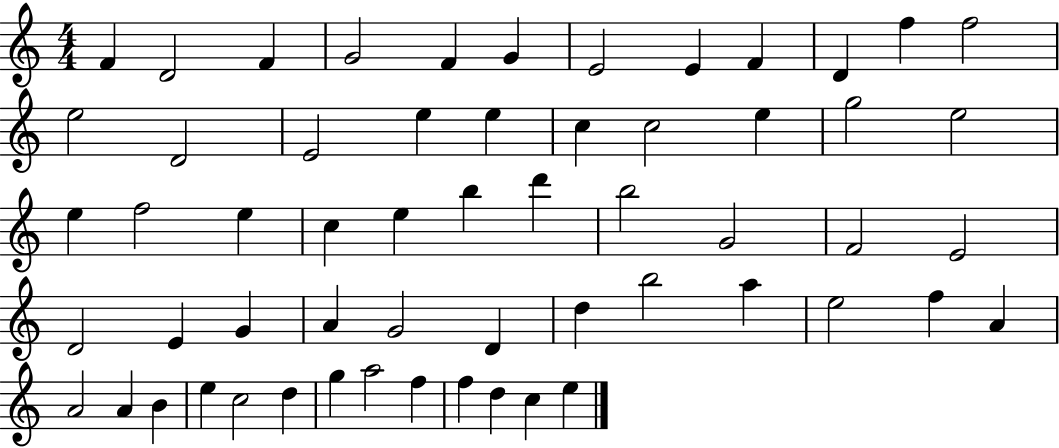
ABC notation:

X:1
T:
M:4/4
L:1/8
K:C
F2 D4 F2 | G4 F2 G2 | E4 E2 F2 | D2 f2 f4 |
e4 D4 | E4 e2 e2 | c2 c4 e2 | g4 e4 |
e2 f4 e2 | c2 e2 b2 d'2 | b4 G4 | F4 E4 |
D4 E2 G2 | A2 G4 D2 | d2 b4 a2 | e4 f2 A2 |
A4 A2 B2 | e2 c4 d2 | g2 a4 f2 | f2 d2 c2 e2 |]